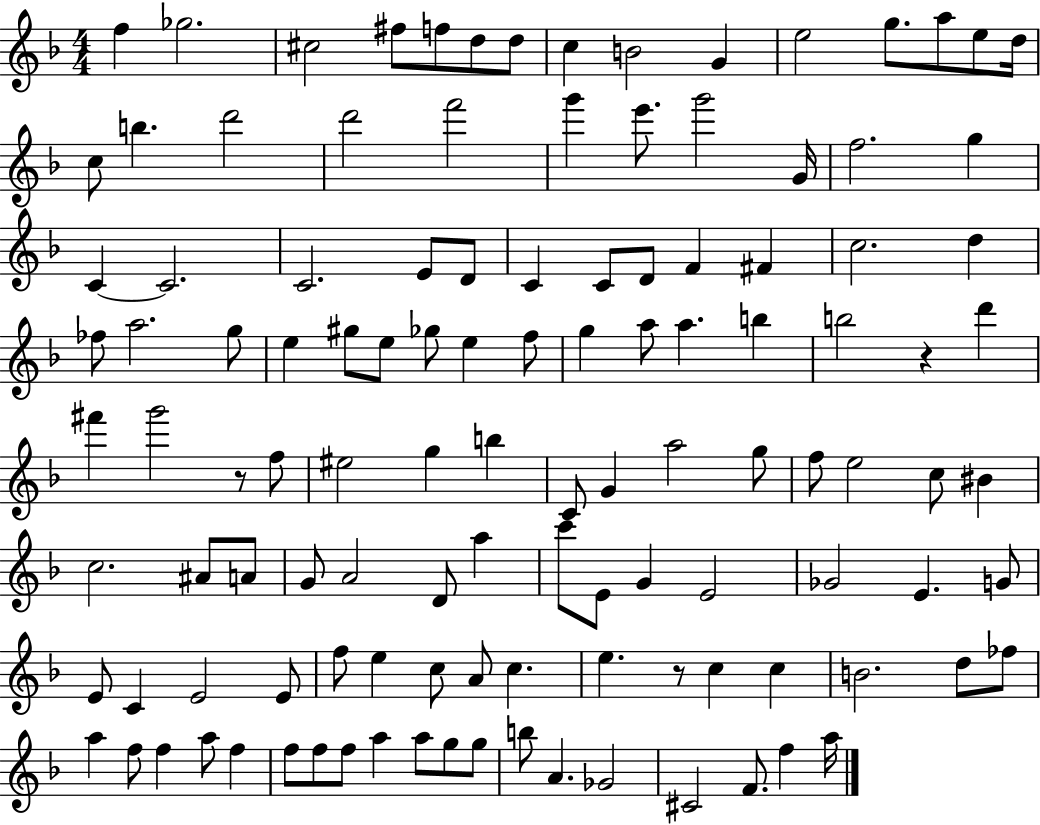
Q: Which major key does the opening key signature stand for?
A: F major